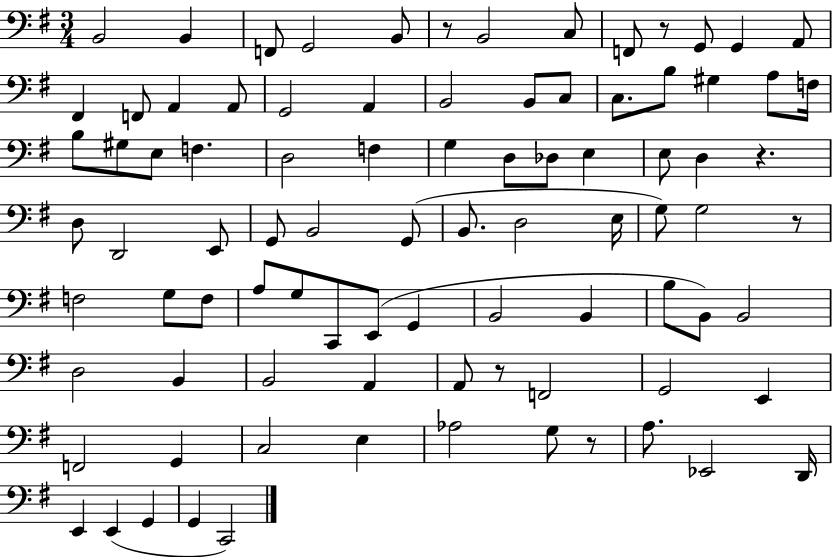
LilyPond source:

{
  \clef bass
  \numericTimeSignature
  \time 3/4
  \key g \major
  b,2 b,4 | f,8 g,2 b,8 | r8 b,2 c8 | f,8 r8 g,8 g,4 a,8 | \break fis,4 f,8 a,4 a,8 | g,2 a,4 | b,2 b,8 c8 | c8. b8 gis4 a8 f16 | \break b8 gis8 e8 f4. | d2 f4 | g4 d8 des8 e4 | e8 d4 r4. | \break d8 d,2 e,8 | g,8 b,2 g,8( | b,8. d2 e16 | g8) g2 r8 | \break f2 g8 f8 | a8 g8 c,8 e,8( g,4 | b,2 b,4 | b8 b,8) b,2 | \break d2 b,4 | b,2 a,4 | a,8 r8 f,2 | g,2 e,4 | \break f,2 g,4 | c2 e4 | aes2 g8 r8 | a8. ees,2 d,16 | \break e,4 e,4( g,4 | g,4 c,2) | \bar "|."
}